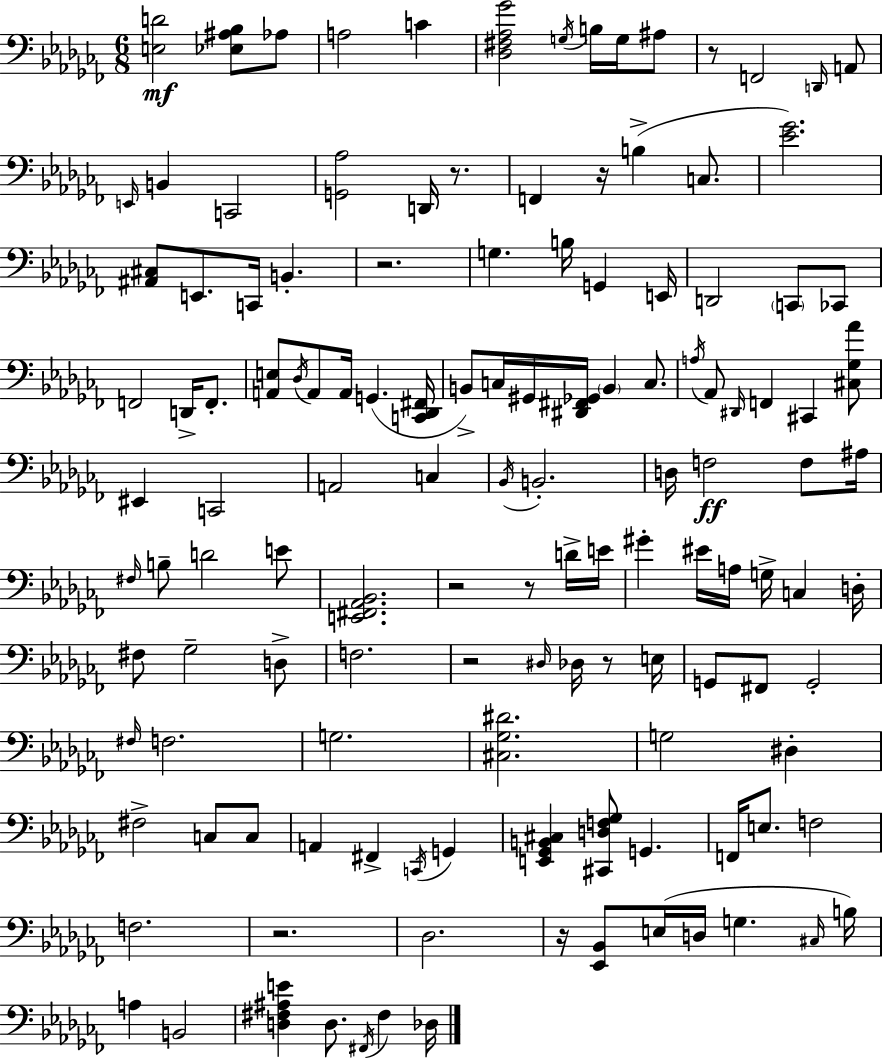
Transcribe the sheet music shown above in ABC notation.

X:1
T:
M:6/8
L:1/8
K:Abm clef=bass
!mf![=E,=D]4 [_E,^A,B,] _A, | =A,4 =C2 | [D,^F,A,G]4 {/=G,/2} =B,/2 =G,/2 ^A, | z =F,,4 {=D,,/2} =A,, |
{=E,,/2} =B,,2 =C,,4 | [=G,,A,]4 =D,,/2 z3/2 | =F,,2 z/2 (!accent!=B,2 =C,3/2 | [EG]6) |
[^A,,^C,] =E,,3/2 =C,,/2 .=B,,3 | z6 | =G,3 =B,/2 =G,,2 =E,,/2 | =D,,4 =C,, _C,, |
=F,,4 !accent!=D,,/2 .=F,,3/2 | [=A,,=E,] {/D,/2} =A,, =A,,/2 (=G,,3 [=C,,D,,^F,,]/2 | !accent!=B,,) =C,/2 ^G,,/2 [^D,,^F,,_G,,]/2 =B,,2 =C,3/2 | {/=A,/2} _A,, {^D,,/2} =F,,2 ^C,,2 [^C,G,_A] |
^E,,2 =C,,4 | =A,,4 =C,2 | {/B,,/2} .=B,,6 | =D,/2 !ff!=F,4 =F, ^A,/2 |
{^F,/2} !tenuto!=B, =D4 =E | [=E,,^F,,A,,B,,]6 | z4 z !accent!=D/2 =E/2 | .^G2 ^E/2 =A,/2 !accent!=G,/2 =C,2 .=D,/2 |
^F, !tenuto!G,4 !accent!=D, | =F,6 | z4 {^D,/2} _D,/2 z =E,/2 | =G,, ^F,, .=G,,4 |
{^F,/2} =F,6 | =G,6 | [^C,G,^D]6 | =G,4 .^D,2 |
!accent!^F,4 =C, =C, | =A,,2 !accent!^F,,2 {/=C,,/2} =G,,2 | [=E,,G,,=B,,^C,]2 [^C,,=D,=F,G,] =G,,3 | =F,,/2 =E,3/2 =F,4 |
=F,6 | z6 | D,6 | z/2 [E,,B,,] (=E,/2 =D,/2 =G,3 {^C,/2} =B,/2) |
=A,2 =B,,4 | [=D,^F,^A,=E]2 =D,3/2 {/^F,,/2} ^F,2 _D,/2 |]